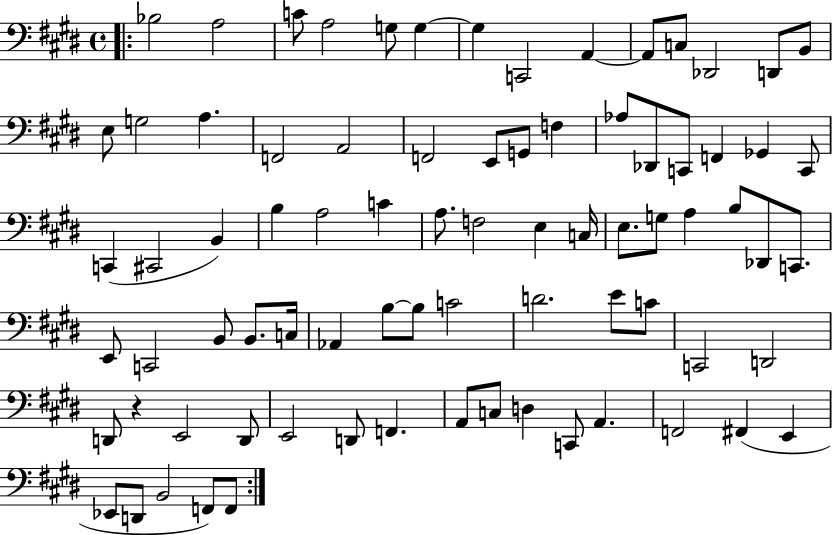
{
  \clef bass
  \time 4/4
  \defaultTimeSignature
  \key e \major
  \repeat volta 2 { \bar ".|:" bes2 a2 | c'8 a2 g8 g4~ | g4 c,2 a,4~ | a,8 c8 des,2 d,8 b,8 | \break e8 g2 a4. | f,2 a,2 | f,2 e,8 g,8 f4 | aes8 des,8 c,8 f,4 ges,4 c,8 | \break c,4( cis,2 b,4) | b4 a2 c'4 | a8. f2 e4 c16 | e8. g8 a4 b8 des,8 c,8. | \break e,8 c,2 b,8 b,8. c16 | aes,4 b8~ b8 c'2 | d'2. e'8 c'8 | c,2 d,2 | \break d,8 r4 e,2 d,8 | e,2 d,8 f,4. | a,8 c8 d4 c,8 a,4. | f,2 fis,4( e,4 | \break ees,8 d,8 b,2 f,8) f,8 | }
}